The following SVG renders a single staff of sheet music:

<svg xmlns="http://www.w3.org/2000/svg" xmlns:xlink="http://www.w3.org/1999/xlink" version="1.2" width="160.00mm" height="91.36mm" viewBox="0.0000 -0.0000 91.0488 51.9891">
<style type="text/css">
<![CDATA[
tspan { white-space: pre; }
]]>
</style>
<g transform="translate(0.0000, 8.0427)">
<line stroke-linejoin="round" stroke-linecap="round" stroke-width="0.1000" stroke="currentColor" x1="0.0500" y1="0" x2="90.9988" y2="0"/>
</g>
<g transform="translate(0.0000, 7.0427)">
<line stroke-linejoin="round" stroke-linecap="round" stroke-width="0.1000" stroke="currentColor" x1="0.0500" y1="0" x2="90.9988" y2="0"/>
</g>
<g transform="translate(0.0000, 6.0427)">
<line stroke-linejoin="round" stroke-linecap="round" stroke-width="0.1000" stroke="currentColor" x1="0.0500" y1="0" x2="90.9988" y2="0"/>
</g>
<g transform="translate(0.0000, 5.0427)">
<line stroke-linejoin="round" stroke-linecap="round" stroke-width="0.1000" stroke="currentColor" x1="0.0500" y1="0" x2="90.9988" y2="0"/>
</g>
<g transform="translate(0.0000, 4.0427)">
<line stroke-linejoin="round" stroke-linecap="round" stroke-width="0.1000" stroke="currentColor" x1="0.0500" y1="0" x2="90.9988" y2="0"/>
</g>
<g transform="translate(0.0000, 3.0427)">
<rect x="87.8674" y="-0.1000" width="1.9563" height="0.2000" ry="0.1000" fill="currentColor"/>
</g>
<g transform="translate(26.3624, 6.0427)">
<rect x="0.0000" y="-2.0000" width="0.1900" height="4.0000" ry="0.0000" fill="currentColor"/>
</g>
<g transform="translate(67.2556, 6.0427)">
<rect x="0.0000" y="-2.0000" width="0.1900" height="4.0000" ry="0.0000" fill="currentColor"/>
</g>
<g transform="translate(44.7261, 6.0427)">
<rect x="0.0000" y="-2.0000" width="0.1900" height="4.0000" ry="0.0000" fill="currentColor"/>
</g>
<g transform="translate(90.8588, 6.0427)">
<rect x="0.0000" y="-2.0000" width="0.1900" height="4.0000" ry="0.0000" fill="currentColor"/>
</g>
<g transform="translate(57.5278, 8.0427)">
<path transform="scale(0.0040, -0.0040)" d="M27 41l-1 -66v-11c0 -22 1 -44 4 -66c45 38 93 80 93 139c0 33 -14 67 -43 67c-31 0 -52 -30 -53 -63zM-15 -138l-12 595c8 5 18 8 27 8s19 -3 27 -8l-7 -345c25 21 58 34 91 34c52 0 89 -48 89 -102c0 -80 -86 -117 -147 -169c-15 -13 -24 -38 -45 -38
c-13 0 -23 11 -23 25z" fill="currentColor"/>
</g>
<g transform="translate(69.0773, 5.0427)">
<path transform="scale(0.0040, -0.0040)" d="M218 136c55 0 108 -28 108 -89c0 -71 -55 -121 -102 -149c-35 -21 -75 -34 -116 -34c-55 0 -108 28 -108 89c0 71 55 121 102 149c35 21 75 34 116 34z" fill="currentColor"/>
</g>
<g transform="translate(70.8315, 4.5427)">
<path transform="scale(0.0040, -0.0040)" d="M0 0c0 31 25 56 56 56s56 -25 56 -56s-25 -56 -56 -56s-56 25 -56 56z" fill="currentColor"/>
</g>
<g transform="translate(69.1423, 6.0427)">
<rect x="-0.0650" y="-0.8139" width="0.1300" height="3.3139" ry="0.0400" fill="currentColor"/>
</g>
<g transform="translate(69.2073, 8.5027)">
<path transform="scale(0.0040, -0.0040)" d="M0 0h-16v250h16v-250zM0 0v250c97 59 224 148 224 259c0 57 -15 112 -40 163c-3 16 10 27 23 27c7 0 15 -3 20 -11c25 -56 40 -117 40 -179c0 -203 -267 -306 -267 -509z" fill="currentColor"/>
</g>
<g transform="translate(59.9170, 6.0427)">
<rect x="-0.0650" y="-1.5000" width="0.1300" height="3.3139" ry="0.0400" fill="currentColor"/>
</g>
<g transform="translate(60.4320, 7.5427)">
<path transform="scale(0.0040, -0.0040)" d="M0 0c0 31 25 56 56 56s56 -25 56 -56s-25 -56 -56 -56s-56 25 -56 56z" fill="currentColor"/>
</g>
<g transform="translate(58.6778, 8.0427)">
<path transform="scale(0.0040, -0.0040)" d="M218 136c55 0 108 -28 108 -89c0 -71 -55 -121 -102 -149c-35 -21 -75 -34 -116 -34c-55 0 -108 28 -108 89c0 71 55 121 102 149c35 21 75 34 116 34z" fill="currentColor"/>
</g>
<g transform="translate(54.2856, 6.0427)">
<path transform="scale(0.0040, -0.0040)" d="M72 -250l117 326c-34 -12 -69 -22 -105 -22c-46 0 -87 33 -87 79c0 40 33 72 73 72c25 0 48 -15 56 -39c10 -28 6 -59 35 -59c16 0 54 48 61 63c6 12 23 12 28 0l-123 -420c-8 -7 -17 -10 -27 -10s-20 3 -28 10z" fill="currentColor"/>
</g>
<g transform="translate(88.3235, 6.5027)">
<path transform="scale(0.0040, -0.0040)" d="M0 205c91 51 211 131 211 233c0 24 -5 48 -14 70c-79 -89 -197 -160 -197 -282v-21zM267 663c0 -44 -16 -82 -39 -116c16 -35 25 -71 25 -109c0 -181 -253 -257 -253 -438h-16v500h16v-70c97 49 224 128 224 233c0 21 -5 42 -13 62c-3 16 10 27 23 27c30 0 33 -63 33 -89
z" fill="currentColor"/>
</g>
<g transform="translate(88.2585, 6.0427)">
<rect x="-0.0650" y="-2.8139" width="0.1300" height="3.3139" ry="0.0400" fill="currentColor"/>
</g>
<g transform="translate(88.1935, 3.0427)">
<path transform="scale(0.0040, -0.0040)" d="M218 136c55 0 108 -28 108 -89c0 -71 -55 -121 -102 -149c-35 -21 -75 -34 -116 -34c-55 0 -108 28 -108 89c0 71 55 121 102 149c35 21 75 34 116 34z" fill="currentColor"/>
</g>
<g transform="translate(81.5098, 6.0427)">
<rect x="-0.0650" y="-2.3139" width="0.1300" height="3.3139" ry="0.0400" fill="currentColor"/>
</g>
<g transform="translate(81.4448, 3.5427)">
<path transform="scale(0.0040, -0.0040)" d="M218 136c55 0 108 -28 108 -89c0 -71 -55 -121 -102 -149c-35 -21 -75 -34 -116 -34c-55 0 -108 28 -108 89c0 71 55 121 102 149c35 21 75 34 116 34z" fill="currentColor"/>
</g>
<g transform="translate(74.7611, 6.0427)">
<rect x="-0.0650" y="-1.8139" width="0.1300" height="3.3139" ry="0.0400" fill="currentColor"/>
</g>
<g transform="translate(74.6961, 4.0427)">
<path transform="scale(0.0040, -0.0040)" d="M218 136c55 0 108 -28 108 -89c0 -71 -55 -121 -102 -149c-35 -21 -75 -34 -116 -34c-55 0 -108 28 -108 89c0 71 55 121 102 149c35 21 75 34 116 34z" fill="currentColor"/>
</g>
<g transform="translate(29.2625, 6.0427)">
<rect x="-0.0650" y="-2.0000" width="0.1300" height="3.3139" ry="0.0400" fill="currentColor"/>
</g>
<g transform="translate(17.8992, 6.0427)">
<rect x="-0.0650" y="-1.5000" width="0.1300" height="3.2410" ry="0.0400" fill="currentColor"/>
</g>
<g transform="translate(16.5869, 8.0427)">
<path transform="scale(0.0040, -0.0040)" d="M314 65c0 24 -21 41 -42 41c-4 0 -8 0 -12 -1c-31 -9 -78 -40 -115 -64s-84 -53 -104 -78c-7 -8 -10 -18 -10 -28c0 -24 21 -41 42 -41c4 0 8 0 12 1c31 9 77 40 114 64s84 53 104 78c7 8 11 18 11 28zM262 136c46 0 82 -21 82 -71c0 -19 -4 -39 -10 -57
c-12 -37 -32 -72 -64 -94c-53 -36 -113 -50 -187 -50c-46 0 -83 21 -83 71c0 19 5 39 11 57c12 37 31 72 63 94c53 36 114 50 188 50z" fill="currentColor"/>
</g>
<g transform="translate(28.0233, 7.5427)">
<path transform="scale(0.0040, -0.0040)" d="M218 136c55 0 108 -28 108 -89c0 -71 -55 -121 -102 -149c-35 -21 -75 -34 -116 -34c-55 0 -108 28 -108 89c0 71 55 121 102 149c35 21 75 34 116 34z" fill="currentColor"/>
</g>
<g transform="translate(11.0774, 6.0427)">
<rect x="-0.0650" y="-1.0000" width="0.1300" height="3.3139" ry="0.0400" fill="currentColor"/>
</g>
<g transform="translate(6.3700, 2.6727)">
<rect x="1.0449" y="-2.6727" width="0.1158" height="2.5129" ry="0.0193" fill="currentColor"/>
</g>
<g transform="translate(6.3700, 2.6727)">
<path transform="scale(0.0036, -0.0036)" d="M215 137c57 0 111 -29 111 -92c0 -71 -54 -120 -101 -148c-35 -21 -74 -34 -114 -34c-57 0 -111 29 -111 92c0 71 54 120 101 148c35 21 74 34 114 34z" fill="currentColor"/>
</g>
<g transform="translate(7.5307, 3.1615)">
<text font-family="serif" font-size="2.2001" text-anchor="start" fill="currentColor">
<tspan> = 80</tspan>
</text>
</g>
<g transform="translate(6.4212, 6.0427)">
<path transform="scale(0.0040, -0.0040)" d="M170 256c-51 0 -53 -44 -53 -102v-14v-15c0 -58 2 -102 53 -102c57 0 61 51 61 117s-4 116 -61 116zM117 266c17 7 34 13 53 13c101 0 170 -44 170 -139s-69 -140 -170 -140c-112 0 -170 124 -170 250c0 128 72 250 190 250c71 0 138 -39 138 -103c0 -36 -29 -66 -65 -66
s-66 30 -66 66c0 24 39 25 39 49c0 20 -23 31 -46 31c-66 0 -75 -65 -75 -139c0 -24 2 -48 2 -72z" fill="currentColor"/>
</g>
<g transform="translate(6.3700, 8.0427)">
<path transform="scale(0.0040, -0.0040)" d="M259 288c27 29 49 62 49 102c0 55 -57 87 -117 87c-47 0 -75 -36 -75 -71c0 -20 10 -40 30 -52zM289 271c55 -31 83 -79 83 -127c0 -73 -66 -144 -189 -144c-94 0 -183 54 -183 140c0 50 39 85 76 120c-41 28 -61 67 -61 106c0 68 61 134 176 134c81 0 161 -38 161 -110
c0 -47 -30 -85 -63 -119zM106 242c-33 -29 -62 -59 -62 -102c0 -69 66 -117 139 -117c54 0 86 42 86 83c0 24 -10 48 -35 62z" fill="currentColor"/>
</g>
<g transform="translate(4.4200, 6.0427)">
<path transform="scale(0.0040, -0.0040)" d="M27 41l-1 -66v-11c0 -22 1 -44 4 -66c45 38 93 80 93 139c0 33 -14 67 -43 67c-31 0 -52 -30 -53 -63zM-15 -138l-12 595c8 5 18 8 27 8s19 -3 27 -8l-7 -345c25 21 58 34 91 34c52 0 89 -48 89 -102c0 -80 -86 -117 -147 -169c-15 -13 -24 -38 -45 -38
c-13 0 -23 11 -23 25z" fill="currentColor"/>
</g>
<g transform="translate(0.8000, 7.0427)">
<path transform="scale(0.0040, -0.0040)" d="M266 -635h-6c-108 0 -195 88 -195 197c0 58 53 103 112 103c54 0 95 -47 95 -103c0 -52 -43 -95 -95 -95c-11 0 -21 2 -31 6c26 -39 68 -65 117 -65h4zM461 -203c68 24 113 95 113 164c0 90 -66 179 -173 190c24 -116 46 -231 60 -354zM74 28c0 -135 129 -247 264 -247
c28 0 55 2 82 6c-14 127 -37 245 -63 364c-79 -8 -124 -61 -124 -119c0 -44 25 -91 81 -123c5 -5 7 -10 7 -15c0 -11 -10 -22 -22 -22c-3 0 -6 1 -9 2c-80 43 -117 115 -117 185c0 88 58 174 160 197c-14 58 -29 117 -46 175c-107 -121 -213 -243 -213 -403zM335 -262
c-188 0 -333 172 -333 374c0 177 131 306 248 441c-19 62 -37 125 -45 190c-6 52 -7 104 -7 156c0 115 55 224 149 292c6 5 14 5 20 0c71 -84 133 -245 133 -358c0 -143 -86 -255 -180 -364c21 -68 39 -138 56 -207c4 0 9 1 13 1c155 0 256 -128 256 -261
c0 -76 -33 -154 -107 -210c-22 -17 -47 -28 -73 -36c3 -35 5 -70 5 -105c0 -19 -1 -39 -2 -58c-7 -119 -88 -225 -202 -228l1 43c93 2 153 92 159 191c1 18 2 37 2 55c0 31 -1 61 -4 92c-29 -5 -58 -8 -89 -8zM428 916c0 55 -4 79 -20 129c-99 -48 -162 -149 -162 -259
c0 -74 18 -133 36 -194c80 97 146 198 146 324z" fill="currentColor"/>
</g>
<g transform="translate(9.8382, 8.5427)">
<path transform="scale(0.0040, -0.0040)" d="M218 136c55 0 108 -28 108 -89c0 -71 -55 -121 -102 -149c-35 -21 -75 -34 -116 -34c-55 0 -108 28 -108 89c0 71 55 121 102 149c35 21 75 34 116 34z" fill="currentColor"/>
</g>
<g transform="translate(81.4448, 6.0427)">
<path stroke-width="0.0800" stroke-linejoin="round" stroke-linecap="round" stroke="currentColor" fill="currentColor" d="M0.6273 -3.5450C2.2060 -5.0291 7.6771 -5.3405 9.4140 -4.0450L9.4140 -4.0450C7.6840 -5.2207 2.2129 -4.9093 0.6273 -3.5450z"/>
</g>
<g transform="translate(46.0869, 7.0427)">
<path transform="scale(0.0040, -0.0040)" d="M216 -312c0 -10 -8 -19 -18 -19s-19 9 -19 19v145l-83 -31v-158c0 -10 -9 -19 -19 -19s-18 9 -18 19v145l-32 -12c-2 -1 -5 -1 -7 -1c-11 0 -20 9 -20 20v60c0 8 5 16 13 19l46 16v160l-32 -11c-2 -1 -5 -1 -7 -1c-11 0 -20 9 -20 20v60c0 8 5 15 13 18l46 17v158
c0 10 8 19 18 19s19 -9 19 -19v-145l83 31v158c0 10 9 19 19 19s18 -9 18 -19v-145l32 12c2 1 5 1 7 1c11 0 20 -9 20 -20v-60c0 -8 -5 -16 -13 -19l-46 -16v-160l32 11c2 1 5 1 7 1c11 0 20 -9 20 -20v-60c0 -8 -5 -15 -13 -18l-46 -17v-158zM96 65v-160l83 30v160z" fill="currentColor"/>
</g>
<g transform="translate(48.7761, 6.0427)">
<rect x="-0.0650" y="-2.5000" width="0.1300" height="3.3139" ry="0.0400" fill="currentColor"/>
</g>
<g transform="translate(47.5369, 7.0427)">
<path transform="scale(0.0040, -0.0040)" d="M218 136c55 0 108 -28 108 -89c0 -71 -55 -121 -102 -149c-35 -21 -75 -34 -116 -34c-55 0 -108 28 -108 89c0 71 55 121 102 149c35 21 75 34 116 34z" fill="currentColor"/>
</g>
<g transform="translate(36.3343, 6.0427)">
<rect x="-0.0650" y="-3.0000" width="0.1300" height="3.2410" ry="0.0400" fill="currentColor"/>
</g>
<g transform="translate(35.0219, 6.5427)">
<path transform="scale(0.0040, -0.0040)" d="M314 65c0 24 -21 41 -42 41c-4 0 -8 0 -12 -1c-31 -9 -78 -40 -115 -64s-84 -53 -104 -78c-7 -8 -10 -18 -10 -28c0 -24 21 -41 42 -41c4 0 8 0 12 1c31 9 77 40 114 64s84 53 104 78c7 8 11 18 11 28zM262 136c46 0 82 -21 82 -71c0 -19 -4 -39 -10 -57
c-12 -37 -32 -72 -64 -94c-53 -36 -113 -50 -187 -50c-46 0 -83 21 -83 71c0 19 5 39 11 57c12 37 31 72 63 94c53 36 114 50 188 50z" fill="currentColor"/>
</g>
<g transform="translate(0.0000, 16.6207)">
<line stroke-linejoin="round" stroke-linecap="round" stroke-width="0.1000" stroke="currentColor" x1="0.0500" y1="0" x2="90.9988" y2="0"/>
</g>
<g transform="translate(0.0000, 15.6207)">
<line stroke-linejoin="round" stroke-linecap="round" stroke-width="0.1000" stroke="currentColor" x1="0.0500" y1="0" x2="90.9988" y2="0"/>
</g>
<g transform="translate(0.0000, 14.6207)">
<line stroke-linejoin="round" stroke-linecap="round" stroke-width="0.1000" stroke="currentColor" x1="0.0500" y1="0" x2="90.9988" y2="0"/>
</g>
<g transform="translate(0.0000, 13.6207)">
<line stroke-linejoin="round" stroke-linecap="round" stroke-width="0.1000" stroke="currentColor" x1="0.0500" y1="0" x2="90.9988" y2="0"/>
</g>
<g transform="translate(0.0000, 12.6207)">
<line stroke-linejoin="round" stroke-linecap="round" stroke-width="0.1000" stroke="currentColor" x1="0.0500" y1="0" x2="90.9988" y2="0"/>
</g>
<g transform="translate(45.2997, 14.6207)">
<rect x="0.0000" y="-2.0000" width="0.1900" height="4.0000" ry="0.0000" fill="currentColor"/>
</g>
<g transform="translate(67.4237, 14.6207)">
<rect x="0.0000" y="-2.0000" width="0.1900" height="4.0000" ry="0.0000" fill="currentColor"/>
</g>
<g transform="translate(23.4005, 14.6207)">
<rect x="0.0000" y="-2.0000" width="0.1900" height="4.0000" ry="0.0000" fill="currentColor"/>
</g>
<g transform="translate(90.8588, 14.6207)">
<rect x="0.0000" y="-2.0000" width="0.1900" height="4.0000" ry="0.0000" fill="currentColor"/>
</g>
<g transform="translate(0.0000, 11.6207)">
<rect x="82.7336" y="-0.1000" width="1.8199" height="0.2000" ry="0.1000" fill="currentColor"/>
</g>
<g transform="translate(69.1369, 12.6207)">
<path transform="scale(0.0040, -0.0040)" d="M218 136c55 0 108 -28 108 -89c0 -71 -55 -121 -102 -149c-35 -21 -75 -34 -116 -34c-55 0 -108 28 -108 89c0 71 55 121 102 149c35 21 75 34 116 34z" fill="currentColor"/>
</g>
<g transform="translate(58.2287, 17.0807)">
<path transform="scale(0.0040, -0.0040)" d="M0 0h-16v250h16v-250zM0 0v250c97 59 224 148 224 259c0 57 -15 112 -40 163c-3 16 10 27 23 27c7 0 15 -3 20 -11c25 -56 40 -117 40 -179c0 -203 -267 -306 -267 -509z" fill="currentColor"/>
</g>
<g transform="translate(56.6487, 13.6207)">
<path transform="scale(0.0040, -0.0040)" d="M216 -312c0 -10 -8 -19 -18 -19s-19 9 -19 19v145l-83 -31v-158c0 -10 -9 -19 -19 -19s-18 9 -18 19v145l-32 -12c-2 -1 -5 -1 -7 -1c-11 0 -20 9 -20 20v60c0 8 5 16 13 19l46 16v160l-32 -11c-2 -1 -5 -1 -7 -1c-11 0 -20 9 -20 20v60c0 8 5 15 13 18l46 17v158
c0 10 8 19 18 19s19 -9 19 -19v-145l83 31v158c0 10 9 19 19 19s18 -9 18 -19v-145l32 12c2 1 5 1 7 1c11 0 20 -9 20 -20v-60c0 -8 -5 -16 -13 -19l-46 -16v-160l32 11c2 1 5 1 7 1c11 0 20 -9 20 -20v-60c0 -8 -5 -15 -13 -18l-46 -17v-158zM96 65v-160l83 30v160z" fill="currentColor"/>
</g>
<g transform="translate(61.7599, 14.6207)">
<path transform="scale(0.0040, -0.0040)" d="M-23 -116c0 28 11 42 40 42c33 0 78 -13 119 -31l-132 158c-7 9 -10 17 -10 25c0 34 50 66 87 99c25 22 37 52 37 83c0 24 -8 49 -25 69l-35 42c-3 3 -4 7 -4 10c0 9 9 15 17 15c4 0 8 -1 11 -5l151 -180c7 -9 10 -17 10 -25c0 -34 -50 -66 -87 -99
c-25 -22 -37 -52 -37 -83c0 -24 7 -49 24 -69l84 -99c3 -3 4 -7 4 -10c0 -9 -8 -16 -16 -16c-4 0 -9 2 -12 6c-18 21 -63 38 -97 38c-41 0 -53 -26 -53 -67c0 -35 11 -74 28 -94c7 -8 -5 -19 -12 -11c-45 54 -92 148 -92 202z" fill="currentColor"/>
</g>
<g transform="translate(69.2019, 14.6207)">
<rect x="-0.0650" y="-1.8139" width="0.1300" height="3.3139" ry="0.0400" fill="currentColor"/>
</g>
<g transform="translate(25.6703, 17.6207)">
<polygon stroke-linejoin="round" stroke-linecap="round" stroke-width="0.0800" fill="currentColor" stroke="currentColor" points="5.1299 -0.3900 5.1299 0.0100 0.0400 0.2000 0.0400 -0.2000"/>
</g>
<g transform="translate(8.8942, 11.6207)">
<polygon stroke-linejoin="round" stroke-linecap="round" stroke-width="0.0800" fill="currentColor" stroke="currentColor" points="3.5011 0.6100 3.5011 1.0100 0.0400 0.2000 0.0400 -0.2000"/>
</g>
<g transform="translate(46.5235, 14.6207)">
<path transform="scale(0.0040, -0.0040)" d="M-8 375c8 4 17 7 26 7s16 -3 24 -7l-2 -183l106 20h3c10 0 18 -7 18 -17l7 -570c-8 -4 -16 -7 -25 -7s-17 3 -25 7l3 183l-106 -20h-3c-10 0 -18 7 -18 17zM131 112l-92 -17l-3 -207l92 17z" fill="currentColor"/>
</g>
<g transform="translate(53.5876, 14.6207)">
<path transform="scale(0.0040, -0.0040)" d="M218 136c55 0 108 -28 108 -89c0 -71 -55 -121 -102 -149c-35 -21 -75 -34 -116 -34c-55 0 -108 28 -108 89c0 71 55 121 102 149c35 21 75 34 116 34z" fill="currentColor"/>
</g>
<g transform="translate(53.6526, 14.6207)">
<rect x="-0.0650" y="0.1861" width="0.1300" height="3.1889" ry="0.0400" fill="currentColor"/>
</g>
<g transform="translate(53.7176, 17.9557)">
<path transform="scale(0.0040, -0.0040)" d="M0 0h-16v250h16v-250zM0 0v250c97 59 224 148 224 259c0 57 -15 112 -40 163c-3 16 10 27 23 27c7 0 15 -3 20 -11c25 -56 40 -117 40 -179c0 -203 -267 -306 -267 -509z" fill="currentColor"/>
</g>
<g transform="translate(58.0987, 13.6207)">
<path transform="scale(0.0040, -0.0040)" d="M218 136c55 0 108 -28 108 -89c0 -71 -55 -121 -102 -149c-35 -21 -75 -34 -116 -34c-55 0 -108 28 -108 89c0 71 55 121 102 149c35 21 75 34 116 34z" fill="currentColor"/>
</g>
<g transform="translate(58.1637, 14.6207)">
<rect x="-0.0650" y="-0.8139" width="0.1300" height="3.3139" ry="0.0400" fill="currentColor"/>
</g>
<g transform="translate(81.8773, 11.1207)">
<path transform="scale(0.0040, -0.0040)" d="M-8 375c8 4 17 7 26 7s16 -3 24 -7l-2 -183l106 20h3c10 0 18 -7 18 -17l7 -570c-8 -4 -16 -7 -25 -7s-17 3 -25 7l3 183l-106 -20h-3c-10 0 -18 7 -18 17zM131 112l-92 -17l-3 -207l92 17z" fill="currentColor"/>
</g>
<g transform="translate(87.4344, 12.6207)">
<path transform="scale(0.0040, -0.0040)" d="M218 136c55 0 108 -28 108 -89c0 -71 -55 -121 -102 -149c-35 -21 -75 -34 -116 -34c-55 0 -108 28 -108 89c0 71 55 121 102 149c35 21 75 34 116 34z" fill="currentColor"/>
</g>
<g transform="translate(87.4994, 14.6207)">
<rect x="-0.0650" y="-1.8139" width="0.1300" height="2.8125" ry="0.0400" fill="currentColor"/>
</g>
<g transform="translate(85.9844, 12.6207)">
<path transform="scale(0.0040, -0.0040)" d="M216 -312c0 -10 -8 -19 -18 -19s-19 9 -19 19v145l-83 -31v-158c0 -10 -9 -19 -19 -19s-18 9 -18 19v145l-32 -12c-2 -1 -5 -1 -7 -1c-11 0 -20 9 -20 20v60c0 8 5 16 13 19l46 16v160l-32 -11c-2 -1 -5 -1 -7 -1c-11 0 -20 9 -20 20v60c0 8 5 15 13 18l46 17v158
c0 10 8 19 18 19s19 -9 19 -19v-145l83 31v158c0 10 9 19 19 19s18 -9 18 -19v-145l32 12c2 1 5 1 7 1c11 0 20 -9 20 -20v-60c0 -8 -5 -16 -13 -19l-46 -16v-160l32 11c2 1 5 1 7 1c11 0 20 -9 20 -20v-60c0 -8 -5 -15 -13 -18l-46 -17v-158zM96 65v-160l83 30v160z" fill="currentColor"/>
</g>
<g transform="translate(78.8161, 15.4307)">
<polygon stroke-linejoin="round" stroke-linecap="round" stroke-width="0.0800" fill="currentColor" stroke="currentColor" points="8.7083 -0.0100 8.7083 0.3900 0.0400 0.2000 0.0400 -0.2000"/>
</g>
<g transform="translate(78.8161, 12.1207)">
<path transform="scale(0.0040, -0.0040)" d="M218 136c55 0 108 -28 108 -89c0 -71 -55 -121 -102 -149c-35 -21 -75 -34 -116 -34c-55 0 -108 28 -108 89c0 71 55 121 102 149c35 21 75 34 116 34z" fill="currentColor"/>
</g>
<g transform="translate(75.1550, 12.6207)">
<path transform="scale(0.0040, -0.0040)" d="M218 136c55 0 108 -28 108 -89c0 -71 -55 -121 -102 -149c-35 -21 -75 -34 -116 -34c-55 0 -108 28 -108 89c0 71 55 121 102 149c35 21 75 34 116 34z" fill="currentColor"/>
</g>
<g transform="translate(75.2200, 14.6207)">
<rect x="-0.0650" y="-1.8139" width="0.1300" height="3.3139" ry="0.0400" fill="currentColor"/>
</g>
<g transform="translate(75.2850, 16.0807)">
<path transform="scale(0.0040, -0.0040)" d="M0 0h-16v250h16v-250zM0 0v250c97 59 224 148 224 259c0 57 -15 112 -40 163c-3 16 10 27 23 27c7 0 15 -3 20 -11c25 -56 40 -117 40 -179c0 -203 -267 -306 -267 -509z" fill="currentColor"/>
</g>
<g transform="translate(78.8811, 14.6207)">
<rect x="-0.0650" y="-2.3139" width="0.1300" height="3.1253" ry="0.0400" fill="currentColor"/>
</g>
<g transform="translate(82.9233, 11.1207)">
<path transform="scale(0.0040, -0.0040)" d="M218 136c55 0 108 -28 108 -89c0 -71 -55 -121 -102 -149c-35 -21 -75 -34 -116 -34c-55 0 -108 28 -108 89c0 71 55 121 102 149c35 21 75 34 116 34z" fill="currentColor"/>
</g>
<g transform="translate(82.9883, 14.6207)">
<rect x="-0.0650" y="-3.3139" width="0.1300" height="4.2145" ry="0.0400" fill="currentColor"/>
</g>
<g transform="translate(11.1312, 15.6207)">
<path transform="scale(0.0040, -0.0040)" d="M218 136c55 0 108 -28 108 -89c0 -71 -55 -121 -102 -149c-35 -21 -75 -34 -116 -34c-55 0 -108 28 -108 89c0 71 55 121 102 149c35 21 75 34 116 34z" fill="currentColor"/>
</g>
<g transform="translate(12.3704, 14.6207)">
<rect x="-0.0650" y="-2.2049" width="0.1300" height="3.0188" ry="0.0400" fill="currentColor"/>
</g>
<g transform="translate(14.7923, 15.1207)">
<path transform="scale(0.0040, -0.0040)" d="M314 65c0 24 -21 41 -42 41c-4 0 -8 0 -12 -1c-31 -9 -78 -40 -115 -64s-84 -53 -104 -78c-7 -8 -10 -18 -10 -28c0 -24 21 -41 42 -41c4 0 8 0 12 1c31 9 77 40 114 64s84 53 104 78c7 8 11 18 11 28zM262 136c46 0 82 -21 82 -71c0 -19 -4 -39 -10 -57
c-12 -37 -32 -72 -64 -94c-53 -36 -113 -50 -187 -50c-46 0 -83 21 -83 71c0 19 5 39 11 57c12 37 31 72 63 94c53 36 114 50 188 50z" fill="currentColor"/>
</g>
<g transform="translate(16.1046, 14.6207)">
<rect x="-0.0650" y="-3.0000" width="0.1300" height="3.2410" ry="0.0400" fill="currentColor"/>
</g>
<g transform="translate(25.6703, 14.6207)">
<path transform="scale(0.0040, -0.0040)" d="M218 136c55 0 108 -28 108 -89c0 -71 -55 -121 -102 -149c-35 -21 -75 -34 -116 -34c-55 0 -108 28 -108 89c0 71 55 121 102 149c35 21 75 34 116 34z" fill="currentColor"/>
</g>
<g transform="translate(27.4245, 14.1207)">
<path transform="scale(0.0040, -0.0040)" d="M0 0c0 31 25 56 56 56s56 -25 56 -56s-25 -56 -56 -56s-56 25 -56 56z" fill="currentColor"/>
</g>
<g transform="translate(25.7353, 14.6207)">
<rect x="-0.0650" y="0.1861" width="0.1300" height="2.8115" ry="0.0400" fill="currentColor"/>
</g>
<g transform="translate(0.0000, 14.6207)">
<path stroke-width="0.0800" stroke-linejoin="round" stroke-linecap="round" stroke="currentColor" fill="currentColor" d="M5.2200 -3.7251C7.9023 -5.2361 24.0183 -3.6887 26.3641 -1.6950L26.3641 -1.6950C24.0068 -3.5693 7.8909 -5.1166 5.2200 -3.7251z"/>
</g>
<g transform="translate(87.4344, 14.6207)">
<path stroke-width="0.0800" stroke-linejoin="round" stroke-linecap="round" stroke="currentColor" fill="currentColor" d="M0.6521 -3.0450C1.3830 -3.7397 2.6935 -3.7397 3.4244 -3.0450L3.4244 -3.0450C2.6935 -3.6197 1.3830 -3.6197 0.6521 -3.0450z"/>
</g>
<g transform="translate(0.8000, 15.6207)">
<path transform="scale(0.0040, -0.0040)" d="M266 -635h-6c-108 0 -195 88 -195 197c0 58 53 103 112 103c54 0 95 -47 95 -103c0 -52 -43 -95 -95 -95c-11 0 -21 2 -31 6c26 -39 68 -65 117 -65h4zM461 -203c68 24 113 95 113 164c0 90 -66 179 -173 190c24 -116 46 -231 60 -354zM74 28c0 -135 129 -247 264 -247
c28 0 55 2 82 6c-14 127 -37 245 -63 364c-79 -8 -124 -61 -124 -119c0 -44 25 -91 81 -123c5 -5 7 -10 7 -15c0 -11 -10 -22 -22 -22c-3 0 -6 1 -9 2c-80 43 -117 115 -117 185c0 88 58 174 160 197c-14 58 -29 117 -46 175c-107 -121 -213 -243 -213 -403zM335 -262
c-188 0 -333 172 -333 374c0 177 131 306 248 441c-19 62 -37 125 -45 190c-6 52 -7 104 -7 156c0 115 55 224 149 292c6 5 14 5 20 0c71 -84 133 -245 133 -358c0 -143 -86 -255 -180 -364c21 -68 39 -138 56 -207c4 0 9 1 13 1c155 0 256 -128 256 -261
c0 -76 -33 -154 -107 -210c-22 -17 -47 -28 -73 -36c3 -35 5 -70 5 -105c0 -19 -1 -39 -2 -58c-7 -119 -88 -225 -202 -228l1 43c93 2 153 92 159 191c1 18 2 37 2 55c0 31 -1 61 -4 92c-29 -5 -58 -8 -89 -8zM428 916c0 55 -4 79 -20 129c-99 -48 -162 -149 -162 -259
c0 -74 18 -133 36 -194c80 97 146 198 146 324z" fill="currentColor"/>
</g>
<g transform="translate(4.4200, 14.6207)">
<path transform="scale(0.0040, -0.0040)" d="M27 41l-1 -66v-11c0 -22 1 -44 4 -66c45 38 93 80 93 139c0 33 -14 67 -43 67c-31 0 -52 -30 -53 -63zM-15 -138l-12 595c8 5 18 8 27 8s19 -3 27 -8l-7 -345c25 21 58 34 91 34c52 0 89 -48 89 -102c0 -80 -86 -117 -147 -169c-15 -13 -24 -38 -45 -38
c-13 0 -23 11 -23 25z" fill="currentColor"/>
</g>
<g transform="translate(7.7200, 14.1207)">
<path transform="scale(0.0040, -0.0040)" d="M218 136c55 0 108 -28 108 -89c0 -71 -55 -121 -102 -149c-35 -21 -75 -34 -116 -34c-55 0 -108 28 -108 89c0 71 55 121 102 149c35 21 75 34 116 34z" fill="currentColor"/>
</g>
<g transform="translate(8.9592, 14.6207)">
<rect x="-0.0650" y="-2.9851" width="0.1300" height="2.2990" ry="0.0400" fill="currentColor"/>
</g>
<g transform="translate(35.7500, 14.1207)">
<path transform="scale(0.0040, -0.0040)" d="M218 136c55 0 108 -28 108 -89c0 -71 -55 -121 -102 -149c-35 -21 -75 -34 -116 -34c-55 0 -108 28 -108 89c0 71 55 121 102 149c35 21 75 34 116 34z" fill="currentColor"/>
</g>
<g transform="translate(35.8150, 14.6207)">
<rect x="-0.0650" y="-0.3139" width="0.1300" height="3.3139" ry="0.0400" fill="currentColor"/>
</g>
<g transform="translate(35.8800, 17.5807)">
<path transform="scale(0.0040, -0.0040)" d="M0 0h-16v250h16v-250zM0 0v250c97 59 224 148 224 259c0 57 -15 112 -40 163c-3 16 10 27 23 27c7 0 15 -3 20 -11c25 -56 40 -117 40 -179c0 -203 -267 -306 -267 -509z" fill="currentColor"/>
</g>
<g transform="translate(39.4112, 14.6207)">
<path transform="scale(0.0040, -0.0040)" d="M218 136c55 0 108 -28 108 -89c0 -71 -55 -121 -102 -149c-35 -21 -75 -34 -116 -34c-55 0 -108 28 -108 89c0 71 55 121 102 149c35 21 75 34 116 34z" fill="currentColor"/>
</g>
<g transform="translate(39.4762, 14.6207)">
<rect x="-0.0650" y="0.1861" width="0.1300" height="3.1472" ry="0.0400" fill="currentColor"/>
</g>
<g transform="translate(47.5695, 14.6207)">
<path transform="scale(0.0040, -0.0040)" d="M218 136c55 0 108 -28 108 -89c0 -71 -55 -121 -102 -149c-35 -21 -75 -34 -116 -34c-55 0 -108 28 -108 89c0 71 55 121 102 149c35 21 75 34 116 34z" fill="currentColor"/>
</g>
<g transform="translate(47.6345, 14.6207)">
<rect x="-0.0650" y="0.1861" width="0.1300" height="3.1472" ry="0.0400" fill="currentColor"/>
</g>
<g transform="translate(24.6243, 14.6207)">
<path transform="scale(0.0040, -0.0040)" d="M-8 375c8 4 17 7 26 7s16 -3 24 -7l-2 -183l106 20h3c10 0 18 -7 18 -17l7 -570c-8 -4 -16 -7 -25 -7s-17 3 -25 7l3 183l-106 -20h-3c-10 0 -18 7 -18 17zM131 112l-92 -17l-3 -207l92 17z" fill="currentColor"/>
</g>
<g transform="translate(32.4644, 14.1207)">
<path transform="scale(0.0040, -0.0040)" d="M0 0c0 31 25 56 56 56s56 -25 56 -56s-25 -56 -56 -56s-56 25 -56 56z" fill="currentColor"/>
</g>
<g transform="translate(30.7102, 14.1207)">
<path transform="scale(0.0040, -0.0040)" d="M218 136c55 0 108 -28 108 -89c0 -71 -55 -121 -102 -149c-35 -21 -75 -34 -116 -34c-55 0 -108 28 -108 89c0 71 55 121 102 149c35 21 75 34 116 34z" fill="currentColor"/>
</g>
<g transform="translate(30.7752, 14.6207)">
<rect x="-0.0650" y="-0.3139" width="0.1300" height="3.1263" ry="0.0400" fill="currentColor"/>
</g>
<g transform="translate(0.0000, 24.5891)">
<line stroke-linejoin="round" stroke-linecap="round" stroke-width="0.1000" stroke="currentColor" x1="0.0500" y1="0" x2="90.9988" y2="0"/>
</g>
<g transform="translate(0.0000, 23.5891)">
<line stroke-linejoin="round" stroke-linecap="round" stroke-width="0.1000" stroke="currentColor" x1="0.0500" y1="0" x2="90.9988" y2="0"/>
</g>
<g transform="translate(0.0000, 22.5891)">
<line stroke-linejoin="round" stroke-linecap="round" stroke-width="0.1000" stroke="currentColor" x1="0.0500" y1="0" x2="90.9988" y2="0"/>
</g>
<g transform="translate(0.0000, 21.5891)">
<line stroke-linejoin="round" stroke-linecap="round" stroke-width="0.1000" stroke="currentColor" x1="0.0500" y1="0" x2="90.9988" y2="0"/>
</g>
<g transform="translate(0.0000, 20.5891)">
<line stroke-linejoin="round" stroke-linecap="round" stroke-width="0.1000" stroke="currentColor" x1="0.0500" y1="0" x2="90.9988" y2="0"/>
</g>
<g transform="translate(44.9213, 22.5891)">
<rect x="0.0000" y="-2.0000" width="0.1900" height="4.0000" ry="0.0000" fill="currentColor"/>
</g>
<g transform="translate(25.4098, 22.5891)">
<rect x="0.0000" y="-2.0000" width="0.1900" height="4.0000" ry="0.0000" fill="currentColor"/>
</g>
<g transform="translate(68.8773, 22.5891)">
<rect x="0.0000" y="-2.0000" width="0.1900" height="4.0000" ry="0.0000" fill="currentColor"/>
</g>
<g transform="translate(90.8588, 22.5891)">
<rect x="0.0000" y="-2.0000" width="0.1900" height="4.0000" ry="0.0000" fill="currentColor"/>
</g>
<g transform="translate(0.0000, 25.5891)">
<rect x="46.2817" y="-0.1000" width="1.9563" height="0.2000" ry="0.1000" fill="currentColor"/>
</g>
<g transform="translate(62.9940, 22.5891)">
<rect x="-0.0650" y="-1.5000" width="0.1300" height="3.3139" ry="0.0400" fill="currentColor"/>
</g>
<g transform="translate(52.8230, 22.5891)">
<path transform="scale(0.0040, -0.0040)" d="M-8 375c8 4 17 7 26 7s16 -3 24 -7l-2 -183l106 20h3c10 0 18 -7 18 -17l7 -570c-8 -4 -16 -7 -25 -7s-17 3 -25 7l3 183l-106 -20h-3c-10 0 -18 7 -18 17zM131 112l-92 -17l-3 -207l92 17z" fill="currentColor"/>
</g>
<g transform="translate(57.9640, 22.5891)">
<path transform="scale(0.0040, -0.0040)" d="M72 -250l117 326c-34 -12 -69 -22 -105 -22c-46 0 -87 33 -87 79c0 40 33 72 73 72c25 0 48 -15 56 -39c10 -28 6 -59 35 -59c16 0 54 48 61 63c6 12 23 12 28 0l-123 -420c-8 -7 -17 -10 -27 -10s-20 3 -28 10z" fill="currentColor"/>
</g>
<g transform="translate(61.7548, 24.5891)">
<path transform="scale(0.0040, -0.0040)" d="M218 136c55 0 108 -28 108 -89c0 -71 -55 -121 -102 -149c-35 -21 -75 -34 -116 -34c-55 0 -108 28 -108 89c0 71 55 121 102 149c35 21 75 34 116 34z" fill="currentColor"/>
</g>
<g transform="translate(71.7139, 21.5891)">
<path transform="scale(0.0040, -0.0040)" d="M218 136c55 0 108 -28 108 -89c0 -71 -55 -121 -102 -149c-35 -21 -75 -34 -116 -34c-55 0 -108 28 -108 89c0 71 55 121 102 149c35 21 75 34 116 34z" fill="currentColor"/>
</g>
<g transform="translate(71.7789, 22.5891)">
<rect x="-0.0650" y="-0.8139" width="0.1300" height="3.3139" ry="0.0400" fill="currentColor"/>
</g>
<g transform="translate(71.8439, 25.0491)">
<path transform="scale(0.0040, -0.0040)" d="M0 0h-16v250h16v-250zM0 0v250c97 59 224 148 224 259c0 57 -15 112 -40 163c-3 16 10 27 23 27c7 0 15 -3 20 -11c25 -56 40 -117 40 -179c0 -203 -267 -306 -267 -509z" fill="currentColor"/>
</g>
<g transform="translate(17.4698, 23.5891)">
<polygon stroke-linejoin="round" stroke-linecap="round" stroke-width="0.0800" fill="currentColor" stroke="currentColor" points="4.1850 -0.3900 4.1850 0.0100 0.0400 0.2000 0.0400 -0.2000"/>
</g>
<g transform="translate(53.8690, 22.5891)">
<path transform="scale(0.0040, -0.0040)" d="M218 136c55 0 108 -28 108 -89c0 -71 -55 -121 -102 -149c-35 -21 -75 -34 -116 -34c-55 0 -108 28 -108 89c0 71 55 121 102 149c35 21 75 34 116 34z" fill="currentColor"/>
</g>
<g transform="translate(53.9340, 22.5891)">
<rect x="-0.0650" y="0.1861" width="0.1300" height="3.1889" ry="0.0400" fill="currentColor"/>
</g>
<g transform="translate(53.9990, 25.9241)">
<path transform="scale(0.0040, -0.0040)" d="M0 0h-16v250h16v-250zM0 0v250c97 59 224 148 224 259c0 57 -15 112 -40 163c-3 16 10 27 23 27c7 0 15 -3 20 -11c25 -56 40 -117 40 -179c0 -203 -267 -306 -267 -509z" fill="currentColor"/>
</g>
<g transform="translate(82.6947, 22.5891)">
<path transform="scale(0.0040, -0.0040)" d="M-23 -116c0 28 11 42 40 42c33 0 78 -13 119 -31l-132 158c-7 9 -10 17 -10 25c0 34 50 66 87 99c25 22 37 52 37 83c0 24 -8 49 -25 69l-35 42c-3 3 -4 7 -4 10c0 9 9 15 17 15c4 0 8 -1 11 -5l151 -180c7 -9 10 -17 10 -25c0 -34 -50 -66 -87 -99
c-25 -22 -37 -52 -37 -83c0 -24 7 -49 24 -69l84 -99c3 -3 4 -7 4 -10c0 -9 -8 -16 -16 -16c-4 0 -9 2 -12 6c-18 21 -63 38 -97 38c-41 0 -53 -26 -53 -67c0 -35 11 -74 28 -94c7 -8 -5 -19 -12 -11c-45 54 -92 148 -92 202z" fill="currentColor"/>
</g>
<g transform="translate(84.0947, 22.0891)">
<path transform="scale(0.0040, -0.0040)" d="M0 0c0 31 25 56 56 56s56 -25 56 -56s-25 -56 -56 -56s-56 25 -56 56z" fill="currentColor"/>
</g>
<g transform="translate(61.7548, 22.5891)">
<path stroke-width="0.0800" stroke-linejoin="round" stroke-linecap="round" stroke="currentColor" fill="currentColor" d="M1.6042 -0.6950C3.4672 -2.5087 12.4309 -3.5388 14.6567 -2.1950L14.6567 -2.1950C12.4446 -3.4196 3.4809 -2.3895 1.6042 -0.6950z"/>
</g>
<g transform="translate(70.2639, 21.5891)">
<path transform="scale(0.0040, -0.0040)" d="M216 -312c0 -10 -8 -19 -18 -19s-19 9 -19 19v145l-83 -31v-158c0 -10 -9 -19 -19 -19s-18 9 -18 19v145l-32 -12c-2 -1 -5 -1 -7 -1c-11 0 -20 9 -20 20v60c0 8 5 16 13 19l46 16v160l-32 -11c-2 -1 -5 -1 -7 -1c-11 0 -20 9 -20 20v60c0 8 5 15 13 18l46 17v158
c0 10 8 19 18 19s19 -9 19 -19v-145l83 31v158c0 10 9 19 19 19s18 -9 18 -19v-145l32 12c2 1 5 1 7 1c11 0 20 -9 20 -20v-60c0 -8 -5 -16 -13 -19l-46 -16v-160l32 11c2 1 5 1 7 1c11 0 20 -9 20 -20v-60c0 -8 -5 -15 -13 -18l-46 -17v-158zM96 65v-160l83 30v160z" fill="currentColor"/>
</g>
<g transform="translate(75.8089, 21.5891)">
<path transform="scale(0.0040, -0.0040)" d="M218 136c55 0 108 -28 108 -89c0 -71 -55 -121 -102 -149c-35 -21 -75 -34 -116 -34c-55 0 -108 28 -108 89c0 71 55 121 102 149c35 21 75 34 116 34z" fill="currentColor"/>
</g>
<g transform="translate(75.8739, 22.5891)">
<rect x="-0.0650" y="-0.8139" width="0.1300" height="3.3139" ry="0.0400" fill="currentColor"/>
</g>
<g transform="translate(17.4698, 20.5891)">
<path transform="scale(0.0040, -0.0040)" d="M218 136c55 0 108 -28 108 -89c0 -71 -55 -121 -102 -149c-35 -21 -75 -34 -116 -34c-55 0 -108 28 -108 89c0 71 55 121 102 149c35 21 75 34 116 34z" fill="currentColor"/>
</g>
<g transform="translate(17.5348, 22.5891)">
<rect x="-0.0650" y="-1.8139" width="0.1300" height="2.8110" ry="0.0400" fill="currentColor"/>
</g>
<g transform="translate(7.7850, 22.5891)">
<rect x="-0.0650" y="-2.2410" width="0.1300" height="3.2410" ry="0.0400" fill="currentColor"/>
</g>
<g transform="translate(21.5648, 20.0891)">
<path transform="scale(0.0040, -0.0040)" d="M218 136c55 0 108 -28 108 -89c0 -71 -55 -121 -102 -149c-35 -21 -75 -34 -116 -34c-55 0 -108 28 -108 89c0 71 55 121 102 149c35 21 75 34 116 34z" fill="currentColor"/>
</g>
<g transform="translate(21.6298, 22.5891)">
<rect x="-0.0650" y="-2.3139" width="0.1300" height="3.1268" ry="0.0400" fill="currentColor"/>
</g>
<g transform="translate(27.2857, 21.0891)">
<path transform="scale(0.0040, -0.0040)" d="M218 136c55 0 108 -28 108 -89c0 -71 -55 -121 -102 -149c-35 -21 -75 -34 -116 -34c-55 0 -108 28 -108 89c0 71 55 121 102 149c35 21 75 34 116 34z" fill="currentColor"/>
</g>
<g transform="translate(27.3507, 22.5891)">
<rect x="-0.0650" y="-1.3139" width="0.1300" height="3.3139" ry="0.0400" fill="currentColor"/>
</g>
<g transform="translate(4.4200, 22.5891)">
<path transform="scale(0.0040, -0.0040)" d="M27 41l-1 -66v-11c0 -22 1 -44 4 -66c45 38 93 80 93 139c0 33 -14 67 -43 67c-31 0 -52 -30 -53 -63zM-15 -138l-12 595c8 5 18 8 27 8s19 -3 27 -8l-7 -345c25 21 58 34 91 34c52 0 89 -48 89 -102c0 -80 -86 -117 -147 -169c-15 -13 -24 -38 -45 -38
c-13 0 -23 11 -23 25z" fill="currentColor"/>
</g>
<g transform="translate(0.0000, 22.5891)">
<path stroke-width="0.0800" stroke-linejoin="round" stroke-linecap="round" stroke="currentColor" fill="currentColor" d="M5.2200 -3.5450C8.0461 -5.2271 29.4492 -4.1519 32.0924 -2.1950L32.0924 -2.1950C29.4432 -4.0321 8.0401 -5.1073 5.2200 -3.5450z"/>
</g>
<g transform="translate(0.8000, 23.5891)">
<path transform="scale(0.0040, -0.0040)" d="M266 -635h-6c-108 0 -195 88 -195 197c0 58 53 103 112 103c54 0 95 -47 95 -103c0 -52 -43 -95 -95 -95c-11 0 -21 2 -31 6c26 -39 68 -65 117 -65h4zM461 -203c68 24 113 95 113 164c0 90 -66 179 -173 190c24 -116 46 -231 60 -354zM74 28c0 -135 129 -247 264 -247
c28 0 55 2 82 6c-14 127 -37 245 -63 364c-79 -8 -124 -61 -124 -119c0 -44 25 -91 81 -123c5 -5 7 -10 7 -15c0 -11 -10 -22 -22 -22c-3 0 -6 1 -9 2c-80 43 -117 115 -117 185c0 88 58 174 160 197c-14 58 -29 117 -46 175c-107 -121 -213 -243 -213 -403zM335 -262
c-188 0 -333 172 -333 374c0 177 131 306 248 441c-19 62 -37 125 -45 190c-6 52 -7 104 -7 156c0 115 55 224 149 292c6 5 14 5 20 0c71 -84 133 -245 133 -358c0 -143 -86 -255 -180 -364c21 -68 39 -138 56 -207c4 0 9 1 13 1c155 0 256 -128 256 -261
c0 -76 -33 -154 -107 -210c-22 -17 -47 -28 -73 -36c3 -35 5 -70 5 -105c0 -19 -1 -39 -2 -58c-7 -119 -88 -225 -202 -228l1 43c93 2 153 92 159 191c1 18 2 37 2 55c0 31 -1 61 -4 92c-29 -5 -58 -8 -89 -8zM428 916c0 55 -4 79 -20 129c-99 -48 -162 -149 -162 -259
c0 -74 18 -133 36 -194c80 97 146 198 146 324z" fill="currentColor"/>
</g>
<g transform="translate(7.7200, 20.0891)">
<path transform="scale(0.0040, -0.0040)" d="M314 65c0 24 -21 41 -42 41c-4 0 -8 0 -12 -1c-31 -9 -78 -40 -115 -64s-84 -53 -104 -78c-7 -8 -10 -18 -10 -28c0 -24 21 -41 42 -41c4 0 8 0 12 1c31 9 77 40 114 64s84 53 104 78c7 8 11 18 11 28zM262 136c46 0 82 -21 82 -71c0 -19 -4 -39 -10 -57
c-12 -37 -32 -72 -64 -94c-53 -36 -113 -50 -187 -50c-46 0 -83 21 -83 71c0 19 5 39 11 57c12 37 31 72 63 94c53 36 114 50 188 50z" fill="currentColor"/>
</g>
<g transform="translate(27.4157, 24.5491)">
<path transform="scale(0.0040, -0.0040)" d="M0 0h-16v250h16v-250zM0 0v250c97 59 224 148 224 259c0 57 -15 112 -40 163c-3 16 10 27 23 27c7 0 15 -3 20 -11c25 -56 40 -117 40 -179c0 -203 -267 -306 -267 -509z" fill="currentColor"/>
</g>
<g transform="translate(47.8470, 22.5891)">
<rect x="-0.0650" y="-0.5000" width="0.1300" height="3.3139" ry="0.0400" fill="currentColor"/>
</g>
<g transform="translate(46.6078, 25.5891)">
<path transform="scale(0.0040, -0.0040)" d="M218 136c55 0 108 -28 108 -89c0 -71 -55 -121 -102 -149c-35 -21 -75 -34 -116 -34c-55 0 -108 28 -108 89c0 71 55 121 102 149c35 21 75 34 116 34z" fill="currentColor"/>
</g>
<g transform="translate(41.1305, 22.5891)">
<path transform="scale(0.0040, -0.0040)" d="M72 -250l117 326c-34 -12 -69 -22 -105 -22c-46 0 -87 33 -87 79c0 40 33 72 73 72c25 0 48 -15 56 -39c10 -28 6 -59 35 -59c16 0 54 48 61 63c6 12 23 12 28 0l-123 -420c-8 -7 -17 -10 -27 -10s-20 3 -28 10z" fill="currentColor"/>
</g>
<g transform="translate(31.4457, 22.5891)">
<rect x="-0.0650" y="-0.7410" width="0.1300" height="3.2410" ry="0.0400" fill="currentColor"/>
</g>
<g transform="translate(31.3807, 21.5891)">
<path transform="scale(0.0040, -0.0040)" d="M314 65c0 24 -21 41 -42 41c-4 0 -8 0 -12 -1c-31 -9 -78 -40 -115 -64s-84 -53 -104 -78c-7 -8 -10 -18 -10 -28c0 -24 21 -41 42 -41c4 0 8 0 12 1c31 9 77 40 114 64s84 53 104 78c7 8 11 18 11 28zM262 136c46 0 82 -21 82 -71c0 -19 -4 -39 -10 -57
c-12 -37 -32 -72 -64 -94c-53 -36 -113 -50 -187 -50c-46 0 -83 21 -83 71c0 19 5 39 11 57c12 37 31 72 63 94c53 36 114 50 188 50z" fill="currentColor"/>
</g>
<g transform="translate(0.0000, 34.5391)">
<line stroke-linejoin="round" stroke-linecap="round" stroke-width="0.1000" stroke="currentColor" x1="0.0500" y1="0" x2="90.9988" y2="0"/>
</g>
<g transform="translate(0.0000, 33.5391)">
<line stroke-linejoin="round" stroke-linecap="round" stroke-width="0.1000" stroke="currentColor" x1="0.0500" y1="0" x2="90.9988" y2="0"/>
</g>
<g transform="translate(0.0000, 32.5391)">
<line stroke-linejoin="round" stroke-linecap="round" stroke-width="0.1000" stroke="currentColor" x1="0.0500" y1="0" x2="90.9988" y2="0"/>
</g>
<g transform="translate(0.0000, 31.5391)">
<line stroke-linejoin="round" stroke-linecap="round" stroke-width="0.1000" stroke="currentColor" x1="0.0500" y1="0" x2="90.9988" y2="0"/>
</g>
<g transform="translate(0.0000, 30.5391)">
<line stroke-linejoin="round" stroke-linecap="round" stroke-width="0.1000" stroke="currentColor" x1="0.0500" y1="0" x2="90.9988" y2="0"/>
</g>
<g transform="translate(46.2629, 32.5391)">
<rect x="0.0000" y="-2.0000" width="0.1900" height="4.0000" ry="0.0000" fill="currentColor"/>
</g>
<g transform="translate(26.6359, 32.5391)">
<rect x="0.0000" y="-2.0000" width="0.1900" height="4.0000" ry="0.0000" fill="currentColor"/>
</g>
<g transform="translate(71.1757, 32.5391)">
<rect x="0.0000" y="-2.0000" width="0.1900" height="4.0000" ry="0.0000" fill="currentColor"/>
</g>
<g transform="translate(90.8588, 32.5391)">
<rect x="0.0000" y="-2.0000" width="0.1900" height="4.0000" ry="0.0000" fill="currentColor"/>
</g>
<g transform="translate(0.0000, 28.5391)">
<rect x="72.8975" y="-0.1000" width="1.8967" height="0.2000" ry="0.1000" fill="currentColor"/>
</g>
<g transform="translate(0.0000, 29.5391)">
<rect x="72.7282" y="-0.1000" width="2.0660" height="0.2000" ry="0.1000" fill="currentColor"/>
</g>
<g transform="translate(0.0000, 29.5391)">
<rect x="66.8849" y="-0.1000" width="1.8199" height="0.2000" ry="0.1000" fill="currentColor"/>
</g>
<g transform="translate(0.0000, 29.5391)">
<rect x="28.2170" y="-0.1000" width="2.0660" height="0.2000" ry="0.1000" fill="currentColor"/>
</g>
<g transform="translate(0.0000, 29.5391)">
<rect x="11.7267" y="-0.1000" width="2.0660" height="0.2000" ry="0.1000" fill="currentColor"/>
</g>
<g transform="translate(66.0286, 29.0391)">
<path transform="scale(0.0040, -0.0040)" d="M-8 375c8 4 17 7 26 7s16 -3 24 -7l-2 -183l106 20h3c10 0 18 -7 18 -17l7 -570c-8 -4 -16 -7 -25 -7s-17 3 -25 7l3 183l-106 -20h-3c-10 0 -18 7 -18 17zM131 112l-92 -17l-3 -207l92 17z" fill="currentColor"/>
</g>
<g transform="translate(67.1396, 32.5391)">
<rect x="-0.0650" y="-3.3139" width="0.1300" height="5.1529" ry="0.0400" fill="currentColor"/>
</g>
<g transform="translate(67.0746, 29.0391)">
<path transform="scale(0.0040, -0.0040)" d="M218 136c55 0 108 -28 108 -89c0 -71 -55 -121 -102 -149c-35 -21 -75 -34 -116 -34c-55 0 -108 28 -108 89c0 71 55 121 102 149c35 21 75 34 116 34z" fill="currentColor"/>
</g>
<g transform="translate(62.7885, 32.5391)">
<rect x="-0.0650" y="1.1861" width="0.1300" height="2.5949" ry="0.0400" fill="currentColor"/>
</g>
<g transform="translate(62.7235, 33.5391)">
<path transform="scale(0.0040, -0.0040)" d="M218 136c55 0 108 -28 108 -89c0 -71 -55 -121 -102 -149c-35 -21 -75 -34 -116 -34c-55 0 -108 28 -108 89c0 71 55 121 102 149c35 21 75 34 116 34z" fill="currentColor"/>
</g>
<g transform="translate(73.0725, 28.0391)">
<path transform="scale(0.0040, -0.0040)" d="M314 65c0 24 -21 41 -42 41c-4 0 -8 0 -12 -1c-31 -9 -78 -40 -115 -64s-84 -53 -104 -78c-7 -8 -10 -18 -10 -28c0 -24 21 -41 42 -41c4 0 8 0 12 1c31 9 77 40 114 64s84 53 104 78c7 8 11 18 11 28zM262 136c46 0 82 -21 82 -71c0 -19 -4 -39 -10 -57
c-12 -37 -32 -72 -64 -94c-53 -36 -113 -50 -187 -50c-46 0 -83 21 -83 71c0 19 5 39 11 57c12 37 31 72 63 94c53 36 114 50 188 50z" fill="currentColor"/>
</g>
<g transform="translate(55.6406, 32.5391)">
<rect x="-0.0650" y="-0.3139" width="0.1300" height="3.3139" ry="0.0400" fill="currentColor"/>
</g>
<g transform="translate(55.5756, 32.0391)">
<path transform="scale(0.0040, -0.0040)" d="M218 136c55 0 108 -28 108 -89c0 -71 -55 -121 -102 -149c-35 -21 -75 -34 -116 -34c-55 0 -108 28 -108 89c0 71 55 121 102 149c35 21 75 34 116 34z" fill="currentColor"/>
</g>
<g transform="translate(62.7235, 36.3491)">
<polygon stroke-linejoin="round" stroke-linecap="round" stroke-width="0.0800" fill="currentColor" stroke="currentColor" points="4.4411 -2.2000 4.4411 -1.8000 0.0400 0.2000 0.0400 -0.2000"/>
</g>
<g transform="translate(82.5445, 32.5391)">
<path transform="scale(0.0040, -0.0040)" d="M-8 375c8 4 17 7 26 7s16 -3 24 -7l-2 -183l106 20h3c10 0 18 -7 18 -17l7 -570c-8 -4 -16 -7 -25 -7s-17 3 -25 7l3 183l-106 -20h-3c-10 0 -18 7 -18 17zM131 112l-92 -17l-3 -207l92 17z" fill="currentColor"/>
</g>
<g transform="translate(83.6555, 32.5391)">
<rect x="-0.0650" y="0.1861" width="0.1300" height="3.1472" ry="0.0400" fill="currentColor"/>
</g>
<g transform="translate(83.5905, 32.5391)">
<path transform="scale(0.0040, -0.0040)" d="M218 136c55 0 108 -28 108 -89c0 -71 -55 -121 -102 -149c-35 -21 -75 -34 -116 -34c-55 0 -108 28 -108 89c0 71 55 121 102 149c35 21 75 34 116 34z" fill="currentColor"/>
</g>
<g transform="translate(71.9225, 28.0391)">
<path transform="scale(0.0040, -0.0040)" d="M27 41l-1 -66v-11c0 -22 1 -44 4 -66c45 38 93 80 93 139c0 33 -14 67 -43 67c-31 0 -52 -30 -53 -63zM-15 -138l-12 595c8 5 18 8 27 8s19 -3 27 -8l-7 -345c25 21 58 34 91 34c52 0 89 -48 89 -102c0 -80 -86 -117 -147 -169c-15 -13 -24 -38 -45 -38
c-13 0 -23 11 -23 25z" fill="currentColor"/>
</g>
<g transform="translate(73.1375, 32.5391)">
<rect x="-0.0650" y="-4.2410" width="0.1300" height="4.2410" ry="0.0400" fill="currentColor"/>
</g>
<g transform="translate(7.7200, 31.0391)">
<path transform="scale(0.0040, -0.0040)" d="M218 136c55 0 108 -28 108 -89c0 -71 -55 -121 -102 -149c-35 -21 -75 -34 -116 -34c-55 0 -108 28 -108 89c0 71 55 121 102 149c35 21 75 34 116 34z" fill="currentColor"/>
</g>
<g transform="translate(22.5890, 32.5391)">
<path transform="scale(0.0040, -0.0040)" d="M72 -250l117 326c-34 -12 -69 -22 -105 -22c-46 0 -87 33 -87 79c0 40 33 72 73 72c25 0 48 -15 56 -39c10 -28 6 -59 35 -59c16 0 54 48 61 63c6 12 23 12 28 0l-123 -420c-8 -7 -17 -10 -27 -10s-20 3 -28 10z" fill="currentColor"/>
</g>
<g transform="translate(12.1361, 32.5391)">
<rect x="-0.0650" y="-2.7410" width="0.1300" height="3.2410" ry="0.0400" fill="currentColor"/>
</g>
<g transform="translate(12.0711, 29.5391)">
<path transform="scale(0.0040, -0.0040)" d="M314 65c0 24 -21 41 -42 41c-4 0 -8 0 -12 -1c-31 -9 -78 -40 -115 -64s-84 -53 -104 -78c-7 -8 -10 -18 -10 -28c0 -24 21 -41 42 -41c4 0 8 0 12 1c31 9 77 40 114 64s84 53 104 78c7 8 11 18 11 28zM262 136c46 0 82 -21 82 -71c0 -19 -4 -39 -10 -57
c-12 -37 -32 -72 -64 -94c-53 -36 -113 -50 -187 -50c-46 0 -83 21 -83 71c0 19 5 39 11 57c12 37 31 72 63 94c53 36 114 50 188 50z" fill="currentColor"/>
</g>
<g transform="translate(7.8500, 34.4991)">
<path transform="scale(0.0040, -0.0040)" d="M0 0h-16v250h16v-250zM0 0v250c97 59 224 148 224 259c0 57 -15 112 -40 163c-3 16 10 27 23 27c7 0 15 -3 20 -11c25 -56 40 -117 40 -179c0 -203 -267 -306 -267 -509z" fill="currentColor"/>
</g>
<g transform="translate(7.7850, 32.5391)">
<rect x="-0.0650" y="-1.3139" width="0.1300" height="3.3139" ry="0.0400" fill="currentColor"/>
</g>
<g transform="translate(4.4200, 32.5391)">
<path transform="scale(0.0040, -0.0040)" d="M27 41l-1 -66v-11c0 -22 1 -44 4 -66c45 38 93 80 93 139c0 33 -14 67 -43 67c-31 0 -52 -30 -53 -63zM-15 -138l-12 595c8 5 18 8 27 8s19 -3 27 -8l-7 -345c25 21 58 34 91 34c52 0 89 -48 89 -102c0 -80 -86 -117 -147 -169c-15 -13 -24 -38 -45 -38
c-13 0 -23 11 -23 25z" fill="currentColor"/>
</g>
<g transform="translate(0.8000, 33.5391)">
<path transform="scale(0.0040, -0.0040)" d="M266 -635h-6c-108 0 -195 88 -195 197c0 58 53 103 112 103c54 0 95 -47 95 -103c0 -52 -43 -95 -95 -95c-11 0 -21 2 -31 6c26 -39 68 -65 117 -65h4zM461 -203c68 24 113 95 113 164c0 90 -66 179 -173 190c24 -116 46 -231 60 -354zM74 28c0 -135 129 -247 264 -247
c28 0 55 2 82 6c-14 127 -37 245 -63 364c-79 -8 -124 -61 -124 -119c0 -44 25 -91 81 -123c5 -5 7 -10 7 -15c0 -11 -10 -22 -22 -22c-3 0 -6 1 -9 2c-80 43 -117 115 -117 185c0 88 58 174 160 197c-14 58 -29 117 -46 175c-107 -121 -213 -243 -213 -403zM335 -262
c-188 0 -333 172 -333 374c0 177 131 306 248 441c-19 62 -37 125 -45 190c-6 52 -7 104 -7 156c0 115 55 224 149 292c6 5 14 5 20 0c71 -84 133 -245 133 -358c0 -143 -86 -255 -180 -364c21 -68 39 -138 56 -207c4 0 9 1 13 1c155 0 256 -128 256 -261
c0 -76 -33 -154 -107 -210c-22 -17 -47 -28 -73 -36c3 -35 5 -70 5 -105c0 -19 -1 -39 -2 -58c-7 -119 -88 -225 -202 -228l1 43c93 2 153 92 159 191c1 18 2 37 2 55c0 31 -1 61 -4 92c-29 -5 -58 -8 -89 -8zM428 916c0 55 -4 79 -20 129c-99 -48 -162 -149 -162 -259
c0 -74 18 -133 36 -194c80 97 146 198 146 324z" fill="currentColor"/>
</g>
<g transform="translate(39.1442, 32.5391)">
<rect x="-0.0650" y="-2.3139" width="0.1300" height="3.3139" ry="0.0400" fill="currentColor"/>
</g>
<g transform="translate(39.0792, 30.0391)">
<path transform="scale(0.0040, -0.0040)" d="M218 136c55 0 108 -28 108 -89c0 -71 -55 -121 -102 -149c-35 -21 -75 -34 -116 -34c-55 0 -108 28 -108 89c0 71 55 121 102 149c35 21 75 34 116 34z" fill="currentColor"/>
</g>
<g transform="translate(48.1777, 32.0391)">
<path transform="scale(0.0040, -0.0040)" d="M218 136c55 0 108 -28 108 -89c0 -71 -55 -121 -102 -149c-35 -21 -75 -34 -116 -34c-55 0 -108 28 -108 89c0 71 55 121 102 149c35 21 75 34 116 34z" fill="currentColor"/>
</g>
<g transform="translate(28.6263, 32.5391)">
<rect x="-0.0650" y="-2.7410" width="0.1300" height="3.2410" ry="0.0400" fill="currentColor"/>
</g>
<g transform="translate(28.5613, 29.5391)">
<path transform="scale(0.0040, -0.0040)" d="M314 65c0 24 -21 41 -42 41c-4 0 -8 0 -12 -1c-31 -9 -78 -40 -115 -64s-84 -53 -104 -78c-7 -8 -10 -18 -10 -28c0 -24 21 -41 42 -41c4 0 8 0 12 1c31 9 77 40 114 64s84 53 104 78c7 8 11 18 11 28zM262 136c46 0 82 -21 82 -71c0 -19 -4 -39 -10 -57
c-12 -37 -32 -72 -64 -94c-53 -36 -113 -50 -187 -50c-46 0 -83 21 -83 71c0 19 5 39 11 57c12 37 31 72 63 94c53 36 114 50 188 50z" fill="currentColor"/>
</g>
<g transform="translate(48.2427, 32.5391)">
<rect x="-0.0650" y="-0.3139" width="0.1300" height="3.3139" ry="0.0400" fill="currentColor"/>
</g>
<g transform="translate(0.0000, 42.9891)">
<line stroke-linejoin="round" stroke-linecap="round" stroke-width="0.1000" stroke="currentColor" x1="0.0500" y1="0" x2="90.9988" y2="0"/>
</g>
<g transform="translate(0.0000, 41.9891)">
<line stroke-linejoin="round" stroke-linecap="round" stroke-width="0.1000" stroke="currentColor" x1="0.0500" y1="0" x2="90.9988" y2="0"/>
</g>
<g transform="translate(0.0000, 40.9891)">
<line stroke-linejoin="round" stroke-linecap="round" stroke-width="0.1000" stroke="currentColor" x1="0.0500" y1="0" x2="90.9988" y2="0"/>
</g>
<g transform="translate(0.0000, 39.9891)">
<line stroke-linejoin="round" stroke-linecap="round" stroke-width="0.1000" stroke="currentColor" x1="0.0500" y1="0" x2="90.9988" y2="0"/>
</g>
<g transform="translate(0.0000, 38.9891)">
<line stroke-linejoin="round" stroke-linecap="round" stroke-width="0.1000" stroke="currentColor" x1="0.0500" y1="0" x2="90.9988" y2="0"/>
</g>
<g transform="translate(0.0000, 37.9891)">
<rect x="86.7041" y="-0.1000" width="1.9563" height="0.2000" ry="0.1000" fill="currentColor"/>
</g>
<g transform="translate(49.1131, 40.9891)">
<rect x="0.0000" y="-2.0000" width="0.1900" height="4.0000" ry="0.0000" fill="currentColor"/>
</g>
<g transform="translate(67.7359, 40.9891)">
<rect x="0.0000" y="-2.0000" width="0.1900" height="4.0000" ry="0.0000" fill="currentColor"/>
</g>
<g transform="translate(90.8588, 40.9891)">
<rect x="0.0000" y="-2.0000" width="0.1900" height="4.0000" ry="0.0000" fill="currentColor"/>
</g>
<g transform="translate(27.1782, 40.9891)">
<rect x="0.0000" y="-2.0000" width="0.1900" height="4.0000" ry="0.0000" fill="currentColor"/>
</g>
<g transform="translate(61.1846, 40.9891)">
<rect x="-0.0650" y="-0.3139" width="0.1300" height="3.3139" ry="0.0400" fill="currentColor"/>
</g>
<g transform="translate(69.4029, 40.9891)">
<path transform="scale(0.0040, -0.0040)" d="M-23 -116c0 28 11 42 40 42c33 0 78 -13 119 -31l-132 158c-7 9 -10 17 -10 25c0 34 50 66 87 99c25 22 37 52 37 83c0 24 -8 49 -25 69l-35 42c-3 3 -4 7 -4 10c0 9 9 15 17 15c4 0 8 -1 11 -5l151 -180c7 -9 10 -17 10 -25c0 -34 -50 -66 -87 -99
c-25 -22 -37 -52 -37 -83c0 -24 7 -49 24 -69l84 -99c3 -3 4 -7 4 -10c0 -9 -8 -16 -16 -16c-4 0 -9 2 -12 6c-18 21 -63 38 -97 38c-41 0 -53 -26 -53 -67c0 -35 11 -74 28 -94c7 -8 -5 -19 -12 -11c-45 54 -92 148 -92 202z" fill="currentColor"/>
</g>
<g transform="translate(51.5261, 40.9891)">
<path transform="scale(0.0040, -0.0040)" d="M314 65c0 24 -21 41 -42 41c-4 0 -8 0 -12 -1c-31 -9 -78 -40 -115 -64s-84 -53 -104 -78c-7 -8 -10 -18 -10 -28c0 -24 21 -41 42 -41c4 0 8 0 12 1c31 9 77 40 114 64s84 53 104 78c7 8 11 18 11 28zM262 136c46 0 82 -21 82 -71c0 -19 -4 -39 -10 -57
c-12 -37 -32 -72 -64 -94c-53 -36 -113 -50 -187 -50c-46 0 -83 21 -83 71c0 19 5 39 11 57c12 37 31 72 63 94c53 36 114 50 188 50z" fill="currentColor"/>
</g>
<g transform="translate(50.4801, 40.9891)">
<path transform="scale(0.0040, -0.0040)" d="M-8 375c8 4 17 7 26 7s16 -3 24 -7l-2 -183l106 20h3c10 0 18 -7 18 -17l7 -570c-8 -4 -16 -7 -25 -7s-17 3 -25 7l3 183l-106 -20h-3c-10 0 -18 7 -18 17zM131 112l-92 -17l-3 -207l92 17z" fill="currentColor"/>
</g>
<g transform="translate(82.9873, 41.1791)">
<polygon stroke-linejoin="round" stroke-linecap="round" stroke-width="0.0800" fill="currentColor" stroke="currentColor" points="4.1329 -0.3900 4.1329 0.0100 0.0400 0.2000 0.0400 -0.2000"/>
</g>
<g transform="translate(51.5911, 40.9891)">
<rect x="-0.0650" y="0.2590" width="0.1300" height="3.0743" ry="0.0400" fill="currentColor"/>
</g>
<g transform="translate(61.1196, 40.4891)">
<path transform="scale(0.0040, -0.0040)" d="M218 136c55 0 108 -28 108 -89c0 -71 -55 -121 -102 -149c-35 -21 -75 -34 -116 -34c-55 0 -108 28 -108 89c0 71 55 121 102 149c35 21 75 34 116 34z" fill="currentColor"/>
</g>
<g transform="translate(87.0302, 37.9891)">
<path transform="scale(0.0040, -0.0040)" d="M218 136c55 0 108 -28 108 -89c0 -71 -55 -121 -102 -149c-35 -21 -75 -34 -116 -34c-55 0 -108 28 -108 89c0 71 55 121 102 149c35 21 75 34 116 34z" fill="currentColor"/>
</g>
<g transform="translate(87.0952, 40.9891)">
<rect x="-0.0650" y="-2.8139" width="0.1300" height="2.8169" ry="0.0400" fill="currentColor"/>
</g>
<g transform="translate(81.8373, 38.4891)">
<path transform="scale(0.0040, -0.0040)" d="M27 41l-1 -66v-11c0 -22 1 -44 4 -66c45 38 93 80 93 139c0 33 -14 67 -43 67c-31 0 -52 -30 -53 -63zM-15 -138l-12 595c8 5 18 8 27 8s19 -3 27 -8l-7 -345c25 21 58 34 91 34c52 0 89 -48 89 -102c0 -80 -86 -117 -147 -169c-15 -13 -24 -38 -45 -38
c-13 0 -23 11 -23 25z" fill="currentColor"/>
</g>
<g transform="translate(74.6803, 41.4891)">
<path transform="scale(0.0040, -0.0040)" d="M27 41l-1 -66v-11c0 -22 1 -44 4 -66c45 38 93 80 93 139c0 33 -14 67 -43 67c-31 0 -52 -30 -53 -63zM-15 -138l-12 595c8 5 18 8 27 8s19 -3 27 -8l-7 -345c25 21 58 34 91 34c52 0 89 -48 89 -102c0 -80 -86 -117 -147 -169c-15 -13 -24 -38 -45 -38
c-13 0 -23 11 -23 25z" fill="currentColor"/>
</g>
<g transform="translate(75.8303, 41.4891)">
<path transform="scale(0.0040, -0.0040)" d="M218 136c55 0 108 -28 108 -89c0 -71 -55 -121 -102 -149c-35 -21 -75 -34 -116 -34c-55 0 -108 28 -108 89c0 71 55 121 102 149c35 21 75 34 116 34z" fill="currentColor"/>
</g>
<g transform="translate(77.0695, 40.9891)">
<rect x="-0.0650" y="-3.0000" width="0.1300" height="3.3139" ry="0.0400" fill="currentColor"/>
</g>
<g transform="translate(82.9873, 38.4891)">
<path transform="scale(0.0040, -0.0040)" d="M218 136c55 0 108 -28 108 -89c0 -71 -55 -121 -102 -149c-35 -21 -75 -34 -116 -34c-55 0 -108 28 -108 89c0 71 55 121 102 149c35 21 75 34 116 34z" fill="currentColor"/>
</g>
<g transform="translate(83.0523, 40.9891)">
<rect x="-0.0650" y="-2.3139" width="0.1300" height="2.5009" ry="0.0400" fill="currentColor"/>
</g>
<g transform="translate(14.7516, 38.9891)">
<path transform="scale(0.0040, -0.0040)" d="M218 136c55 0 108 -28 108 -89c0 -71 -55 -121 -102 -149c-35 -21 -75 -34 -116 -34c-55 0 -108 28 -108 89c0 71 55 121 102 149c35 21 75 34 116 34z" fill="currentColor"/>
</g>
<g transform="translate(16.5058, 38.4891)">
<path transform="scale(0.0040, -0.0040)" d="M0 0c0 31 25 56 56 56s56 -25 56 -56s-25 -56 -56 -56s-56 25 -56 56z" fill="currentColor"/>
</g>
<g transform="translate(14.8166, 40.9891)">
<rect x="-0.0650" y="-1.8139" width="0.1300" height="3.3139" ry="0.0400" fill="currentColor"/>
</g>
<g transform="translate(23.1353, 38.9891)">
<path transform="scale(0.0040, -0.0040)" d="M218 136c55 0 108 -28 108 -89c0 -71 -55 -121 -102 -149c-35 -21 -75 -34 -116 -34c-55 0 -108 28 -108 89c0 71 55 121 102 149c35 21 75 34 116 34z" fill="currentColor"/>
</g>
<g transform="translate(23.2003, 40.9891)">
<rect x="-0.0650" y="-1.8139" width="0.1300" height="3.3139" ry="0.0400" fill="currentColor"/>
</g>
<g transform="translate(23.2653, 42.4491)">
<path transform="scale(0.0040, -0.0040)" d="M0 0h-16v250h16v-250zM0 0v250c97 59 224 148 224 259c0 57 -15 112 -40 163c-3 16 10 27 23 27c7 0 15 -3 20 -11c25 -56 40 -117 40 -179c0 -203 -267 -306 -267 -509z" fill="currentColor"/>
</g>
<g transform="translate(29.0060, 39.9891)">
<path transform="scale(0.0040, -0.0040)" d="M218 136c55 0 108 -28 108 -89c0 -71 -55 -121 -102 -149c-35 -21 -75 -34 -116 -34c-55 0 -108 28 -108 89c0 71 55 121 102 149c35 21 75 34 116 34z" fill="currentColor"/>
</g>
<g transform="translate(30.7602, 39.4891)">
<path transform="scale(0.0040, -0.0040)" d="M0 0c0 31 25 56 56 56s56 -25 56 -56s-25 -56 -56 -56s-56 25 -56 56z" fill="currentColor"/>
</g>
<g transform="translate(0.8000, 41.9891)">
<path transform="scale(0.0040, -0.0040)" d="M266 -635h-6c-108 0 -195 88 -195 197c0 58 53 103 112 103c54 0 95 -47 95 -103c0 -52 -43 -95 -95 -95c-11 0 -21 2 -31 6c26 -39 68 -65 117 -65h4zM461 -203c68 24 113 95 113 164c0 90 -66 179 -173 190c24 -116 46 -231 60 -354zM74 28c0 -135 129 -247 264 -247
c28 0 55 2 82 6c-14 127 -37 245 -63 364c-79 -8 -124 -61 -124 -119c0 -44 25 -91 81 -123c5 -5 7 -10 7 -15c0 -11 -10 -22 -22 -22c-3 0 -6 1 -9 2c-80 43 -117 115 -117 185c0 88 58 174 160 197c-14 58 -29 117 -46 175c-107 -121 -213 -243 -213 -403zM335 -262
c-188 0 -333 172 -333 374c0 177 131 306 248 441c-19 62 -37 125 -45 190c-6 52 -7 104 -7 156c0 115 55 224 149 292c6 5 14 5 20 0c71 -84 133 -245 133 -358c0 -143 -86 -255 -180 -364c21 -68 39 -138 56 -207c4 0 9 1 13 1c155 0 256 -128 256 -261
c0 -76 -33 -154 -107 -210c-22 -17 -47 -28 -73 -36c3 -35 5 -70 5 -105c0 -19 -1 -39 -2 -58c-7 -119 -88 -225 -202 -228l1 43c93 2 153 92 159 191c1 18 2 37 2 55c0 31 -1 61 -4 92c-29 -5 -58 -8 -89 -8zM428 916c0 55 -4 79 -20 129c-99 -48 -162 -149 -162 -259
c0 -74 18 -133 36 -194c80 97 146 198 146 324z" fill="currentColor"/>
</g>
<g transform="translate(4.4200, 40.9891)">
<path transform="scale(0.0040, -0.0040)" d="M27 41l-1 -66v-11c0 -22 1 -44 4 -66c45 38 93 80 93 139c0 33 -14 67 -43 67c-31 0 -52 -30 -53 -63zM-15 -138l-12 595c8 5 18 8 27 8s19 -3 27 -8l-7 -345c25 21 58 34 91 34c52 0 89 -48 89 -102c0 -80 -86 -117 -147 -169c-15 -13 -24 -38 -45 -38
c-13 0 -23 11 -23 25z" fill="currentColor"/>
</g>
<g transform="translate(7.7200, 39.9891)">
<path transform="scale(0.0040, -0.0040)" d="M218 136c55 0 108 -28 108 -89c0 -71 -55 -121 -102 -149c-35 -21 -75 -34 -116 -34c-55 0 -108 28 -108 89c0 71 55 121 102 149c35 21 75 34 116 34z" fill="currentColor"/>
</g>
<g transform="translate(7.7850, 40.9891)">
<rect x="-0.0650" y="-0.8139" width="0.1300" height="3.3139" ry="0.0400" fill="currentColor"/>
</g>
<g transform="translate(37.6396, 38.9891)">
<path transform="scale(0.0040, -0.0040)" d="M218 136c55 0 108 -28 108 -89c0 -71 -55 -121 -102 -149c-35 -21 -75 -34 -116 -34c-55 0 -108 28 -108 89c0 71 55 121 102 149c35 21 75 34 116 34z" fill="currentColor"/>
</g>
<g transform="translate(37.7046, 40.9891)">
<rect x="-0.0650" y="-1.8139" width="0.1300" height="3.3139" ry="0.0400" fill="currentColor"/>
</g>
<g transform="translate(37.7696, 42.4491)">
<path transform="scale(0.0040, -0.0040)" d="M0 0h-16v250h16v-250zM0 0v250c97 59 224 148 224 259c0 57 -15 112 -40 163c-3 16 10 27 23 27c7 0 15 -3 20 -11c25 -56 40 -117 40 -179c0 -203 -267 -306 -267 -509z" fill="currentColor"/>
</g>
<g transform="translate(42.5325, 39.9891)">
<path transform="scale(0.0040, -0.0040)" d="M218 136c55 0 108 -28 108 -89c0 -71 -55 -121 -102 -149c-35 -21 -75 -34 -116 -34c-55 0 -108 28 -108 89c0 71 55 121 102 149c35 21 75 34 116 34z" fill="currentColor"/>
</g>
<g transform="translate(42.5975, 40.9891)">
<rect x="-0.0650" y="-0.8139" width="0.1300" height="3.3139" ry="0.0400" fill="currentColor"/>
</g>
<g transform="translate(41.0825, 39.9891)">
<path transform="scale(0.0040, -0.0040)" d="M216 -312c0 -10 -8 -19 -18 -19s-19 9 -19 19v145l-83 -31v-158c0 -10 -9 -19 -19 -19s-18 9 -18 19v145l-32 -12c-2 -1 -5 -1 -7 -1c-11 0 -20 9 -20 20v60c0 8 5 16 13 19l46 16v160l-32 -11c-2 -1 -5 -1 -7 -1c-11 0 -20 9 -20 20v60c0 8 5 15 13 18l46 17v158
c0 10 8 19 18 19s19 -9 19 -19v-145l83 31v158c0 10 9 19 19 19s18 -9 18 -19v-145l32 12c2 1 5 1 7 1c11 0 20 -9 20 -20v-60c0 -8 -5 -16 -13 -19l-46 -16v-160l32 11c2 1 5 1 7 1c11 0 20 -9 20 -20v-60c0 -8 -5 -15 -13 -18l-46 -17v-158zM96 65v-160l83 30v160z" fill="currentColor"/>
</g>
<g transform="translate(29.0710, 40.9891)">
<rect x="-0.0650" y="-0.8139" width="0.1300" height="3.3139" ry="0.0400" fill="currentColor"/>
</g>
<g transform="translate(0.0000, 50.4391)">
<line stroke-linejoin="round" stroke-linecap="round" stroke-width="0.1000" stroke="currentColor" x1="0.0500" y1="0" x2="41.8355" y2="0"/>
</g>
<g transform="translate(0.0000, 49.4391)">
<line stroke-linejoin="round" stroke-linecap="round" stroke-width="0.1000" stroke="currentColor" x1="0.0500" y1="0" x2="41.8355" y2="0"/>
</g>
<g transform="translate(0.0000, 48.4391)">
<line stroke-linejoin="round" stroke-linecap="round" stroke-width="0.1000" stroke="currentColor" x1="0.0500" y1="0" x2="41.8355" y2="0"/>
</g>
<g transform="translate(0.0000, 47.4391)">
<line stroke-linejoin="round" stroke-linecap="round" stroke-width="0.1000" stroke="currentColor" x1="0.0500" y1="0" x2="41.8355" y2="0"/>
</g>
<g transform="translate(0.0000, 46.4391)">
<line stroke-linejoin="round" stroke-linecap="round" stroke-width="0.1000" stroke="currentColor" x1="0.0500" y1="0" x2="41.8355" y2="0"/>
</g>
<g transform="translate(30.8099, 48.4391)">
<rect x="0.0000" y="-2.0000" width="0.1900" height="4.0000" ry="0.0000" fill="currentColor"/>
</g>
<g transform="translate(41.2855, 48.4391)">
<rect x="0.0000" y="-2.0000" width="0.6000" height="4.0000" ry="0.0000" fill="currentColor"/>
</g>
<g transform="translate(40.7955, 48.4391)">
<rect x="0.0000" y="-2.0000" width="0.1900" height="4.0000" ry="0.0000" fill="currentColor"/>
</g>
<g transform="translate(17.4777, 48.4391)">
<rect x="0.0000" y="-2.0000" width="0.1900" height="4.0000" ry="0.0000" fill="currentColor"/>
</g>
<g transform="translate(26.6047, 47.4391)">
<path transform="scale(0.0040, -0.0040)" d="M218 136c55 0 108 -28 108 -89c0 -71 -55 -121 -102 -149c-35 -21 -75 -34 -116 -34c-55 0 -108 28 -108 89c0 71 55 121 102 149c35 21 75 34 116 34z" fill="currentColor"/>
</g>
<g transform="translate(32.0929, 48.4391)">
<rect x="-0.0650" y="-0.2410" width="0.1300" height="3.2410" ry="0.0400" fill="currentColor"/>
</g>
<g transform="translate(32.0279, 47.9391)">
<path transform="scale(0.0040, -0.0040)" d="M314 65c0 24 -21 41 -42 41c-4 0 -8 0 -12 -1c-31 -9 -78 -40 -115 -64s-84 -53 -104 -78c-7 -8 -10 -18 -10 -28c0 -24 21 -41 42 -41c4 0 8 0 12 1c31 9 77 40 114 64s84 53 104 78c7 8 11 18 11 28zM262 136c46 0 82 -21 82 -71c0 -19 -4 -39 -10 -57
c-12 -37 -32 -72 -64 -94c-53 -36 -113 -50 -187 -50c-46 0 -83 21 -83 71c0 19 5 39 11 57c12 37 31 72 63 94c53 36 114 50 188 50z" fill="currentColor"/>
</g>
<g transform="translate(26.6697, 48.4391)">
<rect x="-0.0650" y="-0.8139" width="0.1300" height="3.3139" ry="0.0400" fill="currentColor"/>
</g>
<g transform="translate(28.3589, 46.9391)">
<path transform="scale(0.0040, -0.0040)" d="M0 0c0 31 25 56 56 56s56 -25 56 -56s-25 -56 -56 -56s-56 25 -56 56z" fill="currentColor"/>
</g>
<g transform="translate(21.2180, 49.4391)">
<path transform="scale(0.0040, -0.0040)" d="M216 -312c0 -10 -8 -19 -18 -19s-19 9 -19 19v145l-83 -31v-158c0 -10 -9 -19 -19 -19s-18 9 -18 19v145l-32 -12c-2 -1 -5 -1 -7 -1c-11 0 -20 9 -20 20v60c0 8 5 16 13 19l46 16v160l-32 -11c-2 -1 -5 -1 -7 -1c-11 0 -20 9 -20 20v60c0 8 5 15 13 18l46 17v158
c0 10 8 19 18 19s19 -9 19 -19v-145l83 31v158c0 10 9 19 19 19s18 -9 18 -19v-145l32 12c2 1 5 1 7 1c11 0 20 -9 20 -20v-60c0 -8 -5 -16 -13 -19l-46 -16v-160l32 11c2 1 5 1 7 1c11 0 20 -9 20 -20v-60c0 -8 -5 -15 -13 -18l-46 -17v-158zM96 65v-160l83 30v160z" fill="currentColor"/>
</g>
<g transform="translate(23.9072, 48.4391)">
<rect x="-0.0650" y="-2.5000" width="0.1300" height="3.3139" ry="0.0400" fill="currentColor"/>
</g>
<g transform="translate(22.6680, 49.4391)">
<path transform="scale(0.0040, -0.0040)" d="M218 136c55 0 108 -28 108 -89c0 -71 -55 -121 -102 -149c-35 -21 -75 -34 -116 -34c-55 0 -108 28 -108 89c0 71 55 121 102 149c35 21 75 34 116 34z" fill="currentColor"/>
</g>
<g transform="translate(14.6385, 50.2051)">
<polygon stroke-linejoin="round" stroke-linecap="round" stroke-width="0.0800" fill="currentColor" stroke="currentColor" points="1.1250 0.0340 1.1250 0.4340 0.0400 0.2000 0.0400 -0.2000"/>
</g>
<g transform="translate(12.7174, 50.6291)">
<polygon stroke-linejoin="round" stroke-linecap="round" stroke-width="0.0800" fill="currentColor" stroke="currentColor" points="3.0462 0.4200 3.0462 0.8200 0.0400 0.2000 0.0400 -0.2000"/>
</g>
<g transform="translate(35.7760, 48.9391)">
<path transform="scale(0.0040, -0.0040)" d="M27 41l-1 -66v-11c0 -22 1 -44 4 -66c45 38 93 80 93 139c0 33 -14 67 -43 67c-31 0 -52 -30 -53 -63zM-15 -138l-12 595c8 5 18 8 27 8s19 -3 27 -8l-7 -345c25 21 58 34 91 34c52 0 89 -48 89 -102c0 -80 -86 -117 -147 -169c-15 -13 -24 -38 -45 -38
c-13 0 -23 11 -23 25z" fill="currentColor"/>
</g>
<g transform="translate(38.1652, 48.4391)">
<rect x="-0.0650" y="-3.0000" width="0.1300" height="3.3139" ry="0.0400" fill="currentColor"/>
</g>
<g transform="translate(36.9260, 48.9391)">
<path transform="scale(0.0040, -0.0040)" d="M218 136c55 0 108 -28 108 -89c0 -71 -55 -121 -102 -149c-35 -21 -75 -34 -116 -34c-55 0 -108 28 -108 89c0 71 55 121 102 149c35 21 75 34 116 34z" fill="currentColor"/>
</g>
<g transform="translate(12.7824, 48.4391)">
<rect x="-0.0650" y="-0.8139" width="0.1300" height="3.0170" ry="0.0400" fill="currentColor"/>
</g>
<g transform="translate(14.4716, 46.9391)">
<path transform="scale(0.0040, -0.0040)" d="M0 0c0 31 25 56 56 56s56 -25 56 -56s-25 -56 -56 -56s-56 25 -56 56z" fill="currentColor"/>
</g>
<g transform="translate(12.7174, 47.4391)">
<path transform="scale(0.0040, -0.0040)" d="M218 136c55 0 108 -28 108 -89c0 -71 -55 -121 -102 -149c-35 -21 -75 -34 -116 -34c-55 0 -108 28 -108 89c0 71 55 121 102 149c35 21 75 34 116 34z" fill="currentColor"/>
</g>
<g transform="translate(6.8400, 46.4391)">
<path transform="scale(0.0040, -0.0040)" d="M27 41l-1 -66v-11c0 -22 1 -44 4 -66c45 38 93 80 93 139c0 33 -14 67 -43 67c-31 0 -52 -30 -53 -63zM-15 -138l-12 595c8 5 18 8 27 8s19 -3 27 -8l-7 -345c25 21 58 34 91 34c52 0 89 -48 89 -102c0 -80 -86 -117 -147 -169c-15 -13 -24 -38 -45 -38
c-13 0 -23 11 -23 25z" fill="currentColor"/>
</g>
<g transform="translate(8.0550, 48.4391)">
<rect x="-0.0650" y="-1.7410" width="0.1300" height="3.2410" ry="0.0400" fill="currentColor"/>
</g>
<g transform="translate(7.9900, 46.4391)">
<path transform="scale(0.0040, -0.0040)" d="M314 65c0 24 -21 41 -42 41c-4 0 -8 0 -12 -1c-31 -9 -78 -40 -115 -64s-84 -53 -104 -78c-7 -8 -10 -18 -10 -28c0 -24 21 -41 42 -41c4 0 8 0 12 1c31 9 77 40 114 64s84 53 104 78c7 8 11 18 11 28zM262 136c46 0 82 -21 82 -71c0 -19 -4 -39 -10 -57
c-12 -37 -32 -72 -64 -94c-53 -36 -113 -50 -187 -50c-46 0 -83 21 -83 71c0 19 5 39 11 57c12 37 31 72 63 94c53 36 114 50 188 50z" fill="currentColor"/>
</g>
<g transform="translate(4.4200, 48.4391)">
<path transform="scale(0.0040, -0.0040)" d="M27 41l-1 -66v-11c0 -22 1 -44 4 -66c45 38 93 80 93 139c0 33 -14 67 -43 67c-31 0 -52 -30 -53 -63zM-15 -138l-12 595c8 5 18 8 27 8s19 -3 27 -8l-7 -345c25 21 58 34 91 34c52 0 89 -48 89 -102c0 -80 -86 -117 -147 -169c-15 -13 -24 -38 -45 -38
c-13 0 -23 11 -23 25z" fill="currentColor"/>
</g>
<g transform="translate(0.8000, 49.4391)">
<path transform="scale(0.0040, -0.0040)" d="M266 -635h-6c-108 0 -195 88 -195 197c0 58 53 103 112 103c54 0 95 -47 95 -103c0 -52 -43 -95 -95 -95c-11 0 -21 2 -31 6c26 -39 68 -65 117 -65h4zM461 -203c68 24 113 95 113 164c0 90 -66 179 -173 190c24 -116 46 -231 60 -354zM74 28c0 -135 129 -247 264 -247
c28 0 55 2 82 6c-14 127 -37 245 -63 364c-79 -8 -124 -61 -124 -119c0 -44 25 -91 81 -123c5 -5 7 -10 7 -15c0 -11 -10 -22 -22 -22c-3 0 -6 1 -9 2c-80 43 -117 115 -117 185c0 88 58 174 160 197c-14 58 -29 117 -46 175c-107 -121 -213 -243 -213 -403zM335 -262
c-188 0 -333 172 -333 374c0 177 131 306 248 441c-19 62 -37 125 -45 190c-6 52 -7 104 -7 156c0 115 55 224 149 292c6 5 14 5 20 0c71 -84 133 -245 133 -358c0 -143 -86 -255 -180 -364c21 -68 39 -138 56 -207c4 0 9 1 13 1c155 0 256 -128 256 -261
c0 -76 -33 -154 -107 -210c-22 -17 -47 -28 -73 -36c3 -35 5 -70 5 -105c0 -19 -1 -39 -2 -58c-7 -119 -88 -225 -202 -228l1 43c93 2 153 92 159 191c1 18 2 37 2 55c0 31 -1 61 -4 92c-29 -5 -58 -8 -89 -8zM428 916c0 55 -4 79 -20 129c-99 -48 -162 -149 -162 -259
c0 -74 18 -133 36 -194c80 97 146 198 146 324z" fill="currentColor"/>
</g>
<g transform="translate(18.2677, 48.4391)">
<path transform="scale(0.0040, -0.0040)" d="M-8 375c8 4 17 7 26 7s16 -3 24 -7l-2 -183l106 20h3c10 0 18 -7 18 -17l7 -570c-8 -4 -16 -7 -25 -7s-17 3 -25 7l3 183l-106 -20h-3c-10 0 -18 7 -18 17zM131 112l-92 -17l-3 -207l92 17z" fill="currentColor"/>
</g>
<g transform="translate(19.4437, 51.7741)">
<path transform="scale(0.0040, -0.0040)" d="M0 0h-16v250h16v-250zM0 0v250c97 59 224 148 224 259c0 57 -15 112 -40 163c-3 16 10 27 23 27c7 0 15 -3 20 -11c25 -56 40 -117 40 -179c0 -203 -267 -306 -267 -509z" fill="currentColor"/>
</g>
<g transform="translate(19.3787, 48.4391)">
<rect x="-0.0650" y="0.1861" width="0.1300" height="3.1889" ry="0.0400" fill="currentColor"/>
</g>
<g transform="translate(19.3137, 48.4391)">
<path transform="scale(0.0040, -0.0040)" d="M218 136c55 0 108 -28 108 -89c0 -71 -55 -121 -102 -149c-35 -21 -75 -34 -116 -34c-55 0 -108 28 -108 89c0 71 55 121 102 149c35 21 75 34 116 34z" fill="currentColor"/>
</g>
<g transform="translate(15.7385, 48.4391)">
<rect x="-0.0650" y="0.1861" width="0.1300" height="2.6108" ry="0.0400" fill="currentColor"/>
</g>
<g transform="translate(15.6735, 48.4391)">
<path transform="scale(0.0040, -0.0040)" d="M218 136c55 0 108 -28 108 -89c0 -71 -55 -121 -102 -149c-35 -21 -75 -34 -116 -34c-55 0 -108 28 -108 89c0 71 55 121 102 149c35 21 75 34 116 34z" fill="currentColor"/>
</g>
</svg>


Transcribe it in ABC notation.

X:1
T:
M:6/8
L:1/8
Q:1/4=80
K:F
D2 E4 | F2 A4 | ^G2 z _E3 | d3/2 f2 (g2 a/2 |
c G A4 | =B3/2) c3/2 c =B2 | =B2 =B ^d z2 | f2 f g =b (^f |
g4 f g | e d4) z | C2 =B z (E2 | ^d ^d2) z3 |
e a4 z | a4 g2 | c2 c2 G =b | _d'4 =B2 |
d2 f3 f | d3 f ^d2 | =B4 c2 | z2 _A2 _g =a |
_f4 d3/2 B/2 | =B ^G2 d3 | c4 _A2 |]